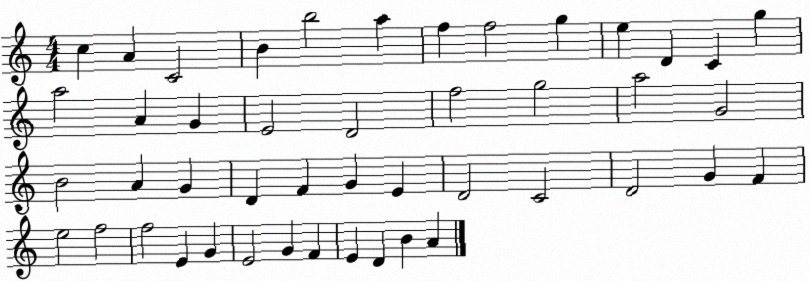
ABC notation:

X:1
T:
M:4/4
L:1/8
K:C
c2 A2 C4 | B2 b4 a2 | f2 f4 g2 | e2 D2 C2 g2 |
a4 A2 G2 | E4 D4 | f4 g4 | a4 G4 |
B4 A2 G2 | D2 F2 G2 E2 | D4 C4 | D4 G2 F2 |
e4 f4 | f4 E2 G2 | E4 G2 F2 | E2 D2 B2 A2 |]